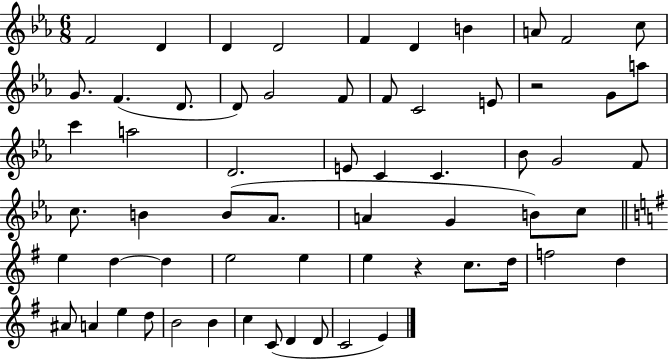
F4/h D4/q D4/q D4/h F4/q D4/q B4/q A4/e F4/h C5/e G4/e. F4/q. D4/e. D4/e G4/h F4/e F4/e C4/h E4/e R/h G4/e A5/e C6/q A5/h D4/h. E4/e C4/q C4/q. Bb4/e G4/h F4/e C5/e. B4/q B4/e Ab4/e. A4/q G4/q B4/e C5/e E5/q D5/q D5/q E5/h E5/q E5/q R/q C5/e. D5/s F5/h D5/q A#4/e A4/q E5/q D5/e B4/h B4/q C5/q C4/e D4/q D4/e C4/h E4/q